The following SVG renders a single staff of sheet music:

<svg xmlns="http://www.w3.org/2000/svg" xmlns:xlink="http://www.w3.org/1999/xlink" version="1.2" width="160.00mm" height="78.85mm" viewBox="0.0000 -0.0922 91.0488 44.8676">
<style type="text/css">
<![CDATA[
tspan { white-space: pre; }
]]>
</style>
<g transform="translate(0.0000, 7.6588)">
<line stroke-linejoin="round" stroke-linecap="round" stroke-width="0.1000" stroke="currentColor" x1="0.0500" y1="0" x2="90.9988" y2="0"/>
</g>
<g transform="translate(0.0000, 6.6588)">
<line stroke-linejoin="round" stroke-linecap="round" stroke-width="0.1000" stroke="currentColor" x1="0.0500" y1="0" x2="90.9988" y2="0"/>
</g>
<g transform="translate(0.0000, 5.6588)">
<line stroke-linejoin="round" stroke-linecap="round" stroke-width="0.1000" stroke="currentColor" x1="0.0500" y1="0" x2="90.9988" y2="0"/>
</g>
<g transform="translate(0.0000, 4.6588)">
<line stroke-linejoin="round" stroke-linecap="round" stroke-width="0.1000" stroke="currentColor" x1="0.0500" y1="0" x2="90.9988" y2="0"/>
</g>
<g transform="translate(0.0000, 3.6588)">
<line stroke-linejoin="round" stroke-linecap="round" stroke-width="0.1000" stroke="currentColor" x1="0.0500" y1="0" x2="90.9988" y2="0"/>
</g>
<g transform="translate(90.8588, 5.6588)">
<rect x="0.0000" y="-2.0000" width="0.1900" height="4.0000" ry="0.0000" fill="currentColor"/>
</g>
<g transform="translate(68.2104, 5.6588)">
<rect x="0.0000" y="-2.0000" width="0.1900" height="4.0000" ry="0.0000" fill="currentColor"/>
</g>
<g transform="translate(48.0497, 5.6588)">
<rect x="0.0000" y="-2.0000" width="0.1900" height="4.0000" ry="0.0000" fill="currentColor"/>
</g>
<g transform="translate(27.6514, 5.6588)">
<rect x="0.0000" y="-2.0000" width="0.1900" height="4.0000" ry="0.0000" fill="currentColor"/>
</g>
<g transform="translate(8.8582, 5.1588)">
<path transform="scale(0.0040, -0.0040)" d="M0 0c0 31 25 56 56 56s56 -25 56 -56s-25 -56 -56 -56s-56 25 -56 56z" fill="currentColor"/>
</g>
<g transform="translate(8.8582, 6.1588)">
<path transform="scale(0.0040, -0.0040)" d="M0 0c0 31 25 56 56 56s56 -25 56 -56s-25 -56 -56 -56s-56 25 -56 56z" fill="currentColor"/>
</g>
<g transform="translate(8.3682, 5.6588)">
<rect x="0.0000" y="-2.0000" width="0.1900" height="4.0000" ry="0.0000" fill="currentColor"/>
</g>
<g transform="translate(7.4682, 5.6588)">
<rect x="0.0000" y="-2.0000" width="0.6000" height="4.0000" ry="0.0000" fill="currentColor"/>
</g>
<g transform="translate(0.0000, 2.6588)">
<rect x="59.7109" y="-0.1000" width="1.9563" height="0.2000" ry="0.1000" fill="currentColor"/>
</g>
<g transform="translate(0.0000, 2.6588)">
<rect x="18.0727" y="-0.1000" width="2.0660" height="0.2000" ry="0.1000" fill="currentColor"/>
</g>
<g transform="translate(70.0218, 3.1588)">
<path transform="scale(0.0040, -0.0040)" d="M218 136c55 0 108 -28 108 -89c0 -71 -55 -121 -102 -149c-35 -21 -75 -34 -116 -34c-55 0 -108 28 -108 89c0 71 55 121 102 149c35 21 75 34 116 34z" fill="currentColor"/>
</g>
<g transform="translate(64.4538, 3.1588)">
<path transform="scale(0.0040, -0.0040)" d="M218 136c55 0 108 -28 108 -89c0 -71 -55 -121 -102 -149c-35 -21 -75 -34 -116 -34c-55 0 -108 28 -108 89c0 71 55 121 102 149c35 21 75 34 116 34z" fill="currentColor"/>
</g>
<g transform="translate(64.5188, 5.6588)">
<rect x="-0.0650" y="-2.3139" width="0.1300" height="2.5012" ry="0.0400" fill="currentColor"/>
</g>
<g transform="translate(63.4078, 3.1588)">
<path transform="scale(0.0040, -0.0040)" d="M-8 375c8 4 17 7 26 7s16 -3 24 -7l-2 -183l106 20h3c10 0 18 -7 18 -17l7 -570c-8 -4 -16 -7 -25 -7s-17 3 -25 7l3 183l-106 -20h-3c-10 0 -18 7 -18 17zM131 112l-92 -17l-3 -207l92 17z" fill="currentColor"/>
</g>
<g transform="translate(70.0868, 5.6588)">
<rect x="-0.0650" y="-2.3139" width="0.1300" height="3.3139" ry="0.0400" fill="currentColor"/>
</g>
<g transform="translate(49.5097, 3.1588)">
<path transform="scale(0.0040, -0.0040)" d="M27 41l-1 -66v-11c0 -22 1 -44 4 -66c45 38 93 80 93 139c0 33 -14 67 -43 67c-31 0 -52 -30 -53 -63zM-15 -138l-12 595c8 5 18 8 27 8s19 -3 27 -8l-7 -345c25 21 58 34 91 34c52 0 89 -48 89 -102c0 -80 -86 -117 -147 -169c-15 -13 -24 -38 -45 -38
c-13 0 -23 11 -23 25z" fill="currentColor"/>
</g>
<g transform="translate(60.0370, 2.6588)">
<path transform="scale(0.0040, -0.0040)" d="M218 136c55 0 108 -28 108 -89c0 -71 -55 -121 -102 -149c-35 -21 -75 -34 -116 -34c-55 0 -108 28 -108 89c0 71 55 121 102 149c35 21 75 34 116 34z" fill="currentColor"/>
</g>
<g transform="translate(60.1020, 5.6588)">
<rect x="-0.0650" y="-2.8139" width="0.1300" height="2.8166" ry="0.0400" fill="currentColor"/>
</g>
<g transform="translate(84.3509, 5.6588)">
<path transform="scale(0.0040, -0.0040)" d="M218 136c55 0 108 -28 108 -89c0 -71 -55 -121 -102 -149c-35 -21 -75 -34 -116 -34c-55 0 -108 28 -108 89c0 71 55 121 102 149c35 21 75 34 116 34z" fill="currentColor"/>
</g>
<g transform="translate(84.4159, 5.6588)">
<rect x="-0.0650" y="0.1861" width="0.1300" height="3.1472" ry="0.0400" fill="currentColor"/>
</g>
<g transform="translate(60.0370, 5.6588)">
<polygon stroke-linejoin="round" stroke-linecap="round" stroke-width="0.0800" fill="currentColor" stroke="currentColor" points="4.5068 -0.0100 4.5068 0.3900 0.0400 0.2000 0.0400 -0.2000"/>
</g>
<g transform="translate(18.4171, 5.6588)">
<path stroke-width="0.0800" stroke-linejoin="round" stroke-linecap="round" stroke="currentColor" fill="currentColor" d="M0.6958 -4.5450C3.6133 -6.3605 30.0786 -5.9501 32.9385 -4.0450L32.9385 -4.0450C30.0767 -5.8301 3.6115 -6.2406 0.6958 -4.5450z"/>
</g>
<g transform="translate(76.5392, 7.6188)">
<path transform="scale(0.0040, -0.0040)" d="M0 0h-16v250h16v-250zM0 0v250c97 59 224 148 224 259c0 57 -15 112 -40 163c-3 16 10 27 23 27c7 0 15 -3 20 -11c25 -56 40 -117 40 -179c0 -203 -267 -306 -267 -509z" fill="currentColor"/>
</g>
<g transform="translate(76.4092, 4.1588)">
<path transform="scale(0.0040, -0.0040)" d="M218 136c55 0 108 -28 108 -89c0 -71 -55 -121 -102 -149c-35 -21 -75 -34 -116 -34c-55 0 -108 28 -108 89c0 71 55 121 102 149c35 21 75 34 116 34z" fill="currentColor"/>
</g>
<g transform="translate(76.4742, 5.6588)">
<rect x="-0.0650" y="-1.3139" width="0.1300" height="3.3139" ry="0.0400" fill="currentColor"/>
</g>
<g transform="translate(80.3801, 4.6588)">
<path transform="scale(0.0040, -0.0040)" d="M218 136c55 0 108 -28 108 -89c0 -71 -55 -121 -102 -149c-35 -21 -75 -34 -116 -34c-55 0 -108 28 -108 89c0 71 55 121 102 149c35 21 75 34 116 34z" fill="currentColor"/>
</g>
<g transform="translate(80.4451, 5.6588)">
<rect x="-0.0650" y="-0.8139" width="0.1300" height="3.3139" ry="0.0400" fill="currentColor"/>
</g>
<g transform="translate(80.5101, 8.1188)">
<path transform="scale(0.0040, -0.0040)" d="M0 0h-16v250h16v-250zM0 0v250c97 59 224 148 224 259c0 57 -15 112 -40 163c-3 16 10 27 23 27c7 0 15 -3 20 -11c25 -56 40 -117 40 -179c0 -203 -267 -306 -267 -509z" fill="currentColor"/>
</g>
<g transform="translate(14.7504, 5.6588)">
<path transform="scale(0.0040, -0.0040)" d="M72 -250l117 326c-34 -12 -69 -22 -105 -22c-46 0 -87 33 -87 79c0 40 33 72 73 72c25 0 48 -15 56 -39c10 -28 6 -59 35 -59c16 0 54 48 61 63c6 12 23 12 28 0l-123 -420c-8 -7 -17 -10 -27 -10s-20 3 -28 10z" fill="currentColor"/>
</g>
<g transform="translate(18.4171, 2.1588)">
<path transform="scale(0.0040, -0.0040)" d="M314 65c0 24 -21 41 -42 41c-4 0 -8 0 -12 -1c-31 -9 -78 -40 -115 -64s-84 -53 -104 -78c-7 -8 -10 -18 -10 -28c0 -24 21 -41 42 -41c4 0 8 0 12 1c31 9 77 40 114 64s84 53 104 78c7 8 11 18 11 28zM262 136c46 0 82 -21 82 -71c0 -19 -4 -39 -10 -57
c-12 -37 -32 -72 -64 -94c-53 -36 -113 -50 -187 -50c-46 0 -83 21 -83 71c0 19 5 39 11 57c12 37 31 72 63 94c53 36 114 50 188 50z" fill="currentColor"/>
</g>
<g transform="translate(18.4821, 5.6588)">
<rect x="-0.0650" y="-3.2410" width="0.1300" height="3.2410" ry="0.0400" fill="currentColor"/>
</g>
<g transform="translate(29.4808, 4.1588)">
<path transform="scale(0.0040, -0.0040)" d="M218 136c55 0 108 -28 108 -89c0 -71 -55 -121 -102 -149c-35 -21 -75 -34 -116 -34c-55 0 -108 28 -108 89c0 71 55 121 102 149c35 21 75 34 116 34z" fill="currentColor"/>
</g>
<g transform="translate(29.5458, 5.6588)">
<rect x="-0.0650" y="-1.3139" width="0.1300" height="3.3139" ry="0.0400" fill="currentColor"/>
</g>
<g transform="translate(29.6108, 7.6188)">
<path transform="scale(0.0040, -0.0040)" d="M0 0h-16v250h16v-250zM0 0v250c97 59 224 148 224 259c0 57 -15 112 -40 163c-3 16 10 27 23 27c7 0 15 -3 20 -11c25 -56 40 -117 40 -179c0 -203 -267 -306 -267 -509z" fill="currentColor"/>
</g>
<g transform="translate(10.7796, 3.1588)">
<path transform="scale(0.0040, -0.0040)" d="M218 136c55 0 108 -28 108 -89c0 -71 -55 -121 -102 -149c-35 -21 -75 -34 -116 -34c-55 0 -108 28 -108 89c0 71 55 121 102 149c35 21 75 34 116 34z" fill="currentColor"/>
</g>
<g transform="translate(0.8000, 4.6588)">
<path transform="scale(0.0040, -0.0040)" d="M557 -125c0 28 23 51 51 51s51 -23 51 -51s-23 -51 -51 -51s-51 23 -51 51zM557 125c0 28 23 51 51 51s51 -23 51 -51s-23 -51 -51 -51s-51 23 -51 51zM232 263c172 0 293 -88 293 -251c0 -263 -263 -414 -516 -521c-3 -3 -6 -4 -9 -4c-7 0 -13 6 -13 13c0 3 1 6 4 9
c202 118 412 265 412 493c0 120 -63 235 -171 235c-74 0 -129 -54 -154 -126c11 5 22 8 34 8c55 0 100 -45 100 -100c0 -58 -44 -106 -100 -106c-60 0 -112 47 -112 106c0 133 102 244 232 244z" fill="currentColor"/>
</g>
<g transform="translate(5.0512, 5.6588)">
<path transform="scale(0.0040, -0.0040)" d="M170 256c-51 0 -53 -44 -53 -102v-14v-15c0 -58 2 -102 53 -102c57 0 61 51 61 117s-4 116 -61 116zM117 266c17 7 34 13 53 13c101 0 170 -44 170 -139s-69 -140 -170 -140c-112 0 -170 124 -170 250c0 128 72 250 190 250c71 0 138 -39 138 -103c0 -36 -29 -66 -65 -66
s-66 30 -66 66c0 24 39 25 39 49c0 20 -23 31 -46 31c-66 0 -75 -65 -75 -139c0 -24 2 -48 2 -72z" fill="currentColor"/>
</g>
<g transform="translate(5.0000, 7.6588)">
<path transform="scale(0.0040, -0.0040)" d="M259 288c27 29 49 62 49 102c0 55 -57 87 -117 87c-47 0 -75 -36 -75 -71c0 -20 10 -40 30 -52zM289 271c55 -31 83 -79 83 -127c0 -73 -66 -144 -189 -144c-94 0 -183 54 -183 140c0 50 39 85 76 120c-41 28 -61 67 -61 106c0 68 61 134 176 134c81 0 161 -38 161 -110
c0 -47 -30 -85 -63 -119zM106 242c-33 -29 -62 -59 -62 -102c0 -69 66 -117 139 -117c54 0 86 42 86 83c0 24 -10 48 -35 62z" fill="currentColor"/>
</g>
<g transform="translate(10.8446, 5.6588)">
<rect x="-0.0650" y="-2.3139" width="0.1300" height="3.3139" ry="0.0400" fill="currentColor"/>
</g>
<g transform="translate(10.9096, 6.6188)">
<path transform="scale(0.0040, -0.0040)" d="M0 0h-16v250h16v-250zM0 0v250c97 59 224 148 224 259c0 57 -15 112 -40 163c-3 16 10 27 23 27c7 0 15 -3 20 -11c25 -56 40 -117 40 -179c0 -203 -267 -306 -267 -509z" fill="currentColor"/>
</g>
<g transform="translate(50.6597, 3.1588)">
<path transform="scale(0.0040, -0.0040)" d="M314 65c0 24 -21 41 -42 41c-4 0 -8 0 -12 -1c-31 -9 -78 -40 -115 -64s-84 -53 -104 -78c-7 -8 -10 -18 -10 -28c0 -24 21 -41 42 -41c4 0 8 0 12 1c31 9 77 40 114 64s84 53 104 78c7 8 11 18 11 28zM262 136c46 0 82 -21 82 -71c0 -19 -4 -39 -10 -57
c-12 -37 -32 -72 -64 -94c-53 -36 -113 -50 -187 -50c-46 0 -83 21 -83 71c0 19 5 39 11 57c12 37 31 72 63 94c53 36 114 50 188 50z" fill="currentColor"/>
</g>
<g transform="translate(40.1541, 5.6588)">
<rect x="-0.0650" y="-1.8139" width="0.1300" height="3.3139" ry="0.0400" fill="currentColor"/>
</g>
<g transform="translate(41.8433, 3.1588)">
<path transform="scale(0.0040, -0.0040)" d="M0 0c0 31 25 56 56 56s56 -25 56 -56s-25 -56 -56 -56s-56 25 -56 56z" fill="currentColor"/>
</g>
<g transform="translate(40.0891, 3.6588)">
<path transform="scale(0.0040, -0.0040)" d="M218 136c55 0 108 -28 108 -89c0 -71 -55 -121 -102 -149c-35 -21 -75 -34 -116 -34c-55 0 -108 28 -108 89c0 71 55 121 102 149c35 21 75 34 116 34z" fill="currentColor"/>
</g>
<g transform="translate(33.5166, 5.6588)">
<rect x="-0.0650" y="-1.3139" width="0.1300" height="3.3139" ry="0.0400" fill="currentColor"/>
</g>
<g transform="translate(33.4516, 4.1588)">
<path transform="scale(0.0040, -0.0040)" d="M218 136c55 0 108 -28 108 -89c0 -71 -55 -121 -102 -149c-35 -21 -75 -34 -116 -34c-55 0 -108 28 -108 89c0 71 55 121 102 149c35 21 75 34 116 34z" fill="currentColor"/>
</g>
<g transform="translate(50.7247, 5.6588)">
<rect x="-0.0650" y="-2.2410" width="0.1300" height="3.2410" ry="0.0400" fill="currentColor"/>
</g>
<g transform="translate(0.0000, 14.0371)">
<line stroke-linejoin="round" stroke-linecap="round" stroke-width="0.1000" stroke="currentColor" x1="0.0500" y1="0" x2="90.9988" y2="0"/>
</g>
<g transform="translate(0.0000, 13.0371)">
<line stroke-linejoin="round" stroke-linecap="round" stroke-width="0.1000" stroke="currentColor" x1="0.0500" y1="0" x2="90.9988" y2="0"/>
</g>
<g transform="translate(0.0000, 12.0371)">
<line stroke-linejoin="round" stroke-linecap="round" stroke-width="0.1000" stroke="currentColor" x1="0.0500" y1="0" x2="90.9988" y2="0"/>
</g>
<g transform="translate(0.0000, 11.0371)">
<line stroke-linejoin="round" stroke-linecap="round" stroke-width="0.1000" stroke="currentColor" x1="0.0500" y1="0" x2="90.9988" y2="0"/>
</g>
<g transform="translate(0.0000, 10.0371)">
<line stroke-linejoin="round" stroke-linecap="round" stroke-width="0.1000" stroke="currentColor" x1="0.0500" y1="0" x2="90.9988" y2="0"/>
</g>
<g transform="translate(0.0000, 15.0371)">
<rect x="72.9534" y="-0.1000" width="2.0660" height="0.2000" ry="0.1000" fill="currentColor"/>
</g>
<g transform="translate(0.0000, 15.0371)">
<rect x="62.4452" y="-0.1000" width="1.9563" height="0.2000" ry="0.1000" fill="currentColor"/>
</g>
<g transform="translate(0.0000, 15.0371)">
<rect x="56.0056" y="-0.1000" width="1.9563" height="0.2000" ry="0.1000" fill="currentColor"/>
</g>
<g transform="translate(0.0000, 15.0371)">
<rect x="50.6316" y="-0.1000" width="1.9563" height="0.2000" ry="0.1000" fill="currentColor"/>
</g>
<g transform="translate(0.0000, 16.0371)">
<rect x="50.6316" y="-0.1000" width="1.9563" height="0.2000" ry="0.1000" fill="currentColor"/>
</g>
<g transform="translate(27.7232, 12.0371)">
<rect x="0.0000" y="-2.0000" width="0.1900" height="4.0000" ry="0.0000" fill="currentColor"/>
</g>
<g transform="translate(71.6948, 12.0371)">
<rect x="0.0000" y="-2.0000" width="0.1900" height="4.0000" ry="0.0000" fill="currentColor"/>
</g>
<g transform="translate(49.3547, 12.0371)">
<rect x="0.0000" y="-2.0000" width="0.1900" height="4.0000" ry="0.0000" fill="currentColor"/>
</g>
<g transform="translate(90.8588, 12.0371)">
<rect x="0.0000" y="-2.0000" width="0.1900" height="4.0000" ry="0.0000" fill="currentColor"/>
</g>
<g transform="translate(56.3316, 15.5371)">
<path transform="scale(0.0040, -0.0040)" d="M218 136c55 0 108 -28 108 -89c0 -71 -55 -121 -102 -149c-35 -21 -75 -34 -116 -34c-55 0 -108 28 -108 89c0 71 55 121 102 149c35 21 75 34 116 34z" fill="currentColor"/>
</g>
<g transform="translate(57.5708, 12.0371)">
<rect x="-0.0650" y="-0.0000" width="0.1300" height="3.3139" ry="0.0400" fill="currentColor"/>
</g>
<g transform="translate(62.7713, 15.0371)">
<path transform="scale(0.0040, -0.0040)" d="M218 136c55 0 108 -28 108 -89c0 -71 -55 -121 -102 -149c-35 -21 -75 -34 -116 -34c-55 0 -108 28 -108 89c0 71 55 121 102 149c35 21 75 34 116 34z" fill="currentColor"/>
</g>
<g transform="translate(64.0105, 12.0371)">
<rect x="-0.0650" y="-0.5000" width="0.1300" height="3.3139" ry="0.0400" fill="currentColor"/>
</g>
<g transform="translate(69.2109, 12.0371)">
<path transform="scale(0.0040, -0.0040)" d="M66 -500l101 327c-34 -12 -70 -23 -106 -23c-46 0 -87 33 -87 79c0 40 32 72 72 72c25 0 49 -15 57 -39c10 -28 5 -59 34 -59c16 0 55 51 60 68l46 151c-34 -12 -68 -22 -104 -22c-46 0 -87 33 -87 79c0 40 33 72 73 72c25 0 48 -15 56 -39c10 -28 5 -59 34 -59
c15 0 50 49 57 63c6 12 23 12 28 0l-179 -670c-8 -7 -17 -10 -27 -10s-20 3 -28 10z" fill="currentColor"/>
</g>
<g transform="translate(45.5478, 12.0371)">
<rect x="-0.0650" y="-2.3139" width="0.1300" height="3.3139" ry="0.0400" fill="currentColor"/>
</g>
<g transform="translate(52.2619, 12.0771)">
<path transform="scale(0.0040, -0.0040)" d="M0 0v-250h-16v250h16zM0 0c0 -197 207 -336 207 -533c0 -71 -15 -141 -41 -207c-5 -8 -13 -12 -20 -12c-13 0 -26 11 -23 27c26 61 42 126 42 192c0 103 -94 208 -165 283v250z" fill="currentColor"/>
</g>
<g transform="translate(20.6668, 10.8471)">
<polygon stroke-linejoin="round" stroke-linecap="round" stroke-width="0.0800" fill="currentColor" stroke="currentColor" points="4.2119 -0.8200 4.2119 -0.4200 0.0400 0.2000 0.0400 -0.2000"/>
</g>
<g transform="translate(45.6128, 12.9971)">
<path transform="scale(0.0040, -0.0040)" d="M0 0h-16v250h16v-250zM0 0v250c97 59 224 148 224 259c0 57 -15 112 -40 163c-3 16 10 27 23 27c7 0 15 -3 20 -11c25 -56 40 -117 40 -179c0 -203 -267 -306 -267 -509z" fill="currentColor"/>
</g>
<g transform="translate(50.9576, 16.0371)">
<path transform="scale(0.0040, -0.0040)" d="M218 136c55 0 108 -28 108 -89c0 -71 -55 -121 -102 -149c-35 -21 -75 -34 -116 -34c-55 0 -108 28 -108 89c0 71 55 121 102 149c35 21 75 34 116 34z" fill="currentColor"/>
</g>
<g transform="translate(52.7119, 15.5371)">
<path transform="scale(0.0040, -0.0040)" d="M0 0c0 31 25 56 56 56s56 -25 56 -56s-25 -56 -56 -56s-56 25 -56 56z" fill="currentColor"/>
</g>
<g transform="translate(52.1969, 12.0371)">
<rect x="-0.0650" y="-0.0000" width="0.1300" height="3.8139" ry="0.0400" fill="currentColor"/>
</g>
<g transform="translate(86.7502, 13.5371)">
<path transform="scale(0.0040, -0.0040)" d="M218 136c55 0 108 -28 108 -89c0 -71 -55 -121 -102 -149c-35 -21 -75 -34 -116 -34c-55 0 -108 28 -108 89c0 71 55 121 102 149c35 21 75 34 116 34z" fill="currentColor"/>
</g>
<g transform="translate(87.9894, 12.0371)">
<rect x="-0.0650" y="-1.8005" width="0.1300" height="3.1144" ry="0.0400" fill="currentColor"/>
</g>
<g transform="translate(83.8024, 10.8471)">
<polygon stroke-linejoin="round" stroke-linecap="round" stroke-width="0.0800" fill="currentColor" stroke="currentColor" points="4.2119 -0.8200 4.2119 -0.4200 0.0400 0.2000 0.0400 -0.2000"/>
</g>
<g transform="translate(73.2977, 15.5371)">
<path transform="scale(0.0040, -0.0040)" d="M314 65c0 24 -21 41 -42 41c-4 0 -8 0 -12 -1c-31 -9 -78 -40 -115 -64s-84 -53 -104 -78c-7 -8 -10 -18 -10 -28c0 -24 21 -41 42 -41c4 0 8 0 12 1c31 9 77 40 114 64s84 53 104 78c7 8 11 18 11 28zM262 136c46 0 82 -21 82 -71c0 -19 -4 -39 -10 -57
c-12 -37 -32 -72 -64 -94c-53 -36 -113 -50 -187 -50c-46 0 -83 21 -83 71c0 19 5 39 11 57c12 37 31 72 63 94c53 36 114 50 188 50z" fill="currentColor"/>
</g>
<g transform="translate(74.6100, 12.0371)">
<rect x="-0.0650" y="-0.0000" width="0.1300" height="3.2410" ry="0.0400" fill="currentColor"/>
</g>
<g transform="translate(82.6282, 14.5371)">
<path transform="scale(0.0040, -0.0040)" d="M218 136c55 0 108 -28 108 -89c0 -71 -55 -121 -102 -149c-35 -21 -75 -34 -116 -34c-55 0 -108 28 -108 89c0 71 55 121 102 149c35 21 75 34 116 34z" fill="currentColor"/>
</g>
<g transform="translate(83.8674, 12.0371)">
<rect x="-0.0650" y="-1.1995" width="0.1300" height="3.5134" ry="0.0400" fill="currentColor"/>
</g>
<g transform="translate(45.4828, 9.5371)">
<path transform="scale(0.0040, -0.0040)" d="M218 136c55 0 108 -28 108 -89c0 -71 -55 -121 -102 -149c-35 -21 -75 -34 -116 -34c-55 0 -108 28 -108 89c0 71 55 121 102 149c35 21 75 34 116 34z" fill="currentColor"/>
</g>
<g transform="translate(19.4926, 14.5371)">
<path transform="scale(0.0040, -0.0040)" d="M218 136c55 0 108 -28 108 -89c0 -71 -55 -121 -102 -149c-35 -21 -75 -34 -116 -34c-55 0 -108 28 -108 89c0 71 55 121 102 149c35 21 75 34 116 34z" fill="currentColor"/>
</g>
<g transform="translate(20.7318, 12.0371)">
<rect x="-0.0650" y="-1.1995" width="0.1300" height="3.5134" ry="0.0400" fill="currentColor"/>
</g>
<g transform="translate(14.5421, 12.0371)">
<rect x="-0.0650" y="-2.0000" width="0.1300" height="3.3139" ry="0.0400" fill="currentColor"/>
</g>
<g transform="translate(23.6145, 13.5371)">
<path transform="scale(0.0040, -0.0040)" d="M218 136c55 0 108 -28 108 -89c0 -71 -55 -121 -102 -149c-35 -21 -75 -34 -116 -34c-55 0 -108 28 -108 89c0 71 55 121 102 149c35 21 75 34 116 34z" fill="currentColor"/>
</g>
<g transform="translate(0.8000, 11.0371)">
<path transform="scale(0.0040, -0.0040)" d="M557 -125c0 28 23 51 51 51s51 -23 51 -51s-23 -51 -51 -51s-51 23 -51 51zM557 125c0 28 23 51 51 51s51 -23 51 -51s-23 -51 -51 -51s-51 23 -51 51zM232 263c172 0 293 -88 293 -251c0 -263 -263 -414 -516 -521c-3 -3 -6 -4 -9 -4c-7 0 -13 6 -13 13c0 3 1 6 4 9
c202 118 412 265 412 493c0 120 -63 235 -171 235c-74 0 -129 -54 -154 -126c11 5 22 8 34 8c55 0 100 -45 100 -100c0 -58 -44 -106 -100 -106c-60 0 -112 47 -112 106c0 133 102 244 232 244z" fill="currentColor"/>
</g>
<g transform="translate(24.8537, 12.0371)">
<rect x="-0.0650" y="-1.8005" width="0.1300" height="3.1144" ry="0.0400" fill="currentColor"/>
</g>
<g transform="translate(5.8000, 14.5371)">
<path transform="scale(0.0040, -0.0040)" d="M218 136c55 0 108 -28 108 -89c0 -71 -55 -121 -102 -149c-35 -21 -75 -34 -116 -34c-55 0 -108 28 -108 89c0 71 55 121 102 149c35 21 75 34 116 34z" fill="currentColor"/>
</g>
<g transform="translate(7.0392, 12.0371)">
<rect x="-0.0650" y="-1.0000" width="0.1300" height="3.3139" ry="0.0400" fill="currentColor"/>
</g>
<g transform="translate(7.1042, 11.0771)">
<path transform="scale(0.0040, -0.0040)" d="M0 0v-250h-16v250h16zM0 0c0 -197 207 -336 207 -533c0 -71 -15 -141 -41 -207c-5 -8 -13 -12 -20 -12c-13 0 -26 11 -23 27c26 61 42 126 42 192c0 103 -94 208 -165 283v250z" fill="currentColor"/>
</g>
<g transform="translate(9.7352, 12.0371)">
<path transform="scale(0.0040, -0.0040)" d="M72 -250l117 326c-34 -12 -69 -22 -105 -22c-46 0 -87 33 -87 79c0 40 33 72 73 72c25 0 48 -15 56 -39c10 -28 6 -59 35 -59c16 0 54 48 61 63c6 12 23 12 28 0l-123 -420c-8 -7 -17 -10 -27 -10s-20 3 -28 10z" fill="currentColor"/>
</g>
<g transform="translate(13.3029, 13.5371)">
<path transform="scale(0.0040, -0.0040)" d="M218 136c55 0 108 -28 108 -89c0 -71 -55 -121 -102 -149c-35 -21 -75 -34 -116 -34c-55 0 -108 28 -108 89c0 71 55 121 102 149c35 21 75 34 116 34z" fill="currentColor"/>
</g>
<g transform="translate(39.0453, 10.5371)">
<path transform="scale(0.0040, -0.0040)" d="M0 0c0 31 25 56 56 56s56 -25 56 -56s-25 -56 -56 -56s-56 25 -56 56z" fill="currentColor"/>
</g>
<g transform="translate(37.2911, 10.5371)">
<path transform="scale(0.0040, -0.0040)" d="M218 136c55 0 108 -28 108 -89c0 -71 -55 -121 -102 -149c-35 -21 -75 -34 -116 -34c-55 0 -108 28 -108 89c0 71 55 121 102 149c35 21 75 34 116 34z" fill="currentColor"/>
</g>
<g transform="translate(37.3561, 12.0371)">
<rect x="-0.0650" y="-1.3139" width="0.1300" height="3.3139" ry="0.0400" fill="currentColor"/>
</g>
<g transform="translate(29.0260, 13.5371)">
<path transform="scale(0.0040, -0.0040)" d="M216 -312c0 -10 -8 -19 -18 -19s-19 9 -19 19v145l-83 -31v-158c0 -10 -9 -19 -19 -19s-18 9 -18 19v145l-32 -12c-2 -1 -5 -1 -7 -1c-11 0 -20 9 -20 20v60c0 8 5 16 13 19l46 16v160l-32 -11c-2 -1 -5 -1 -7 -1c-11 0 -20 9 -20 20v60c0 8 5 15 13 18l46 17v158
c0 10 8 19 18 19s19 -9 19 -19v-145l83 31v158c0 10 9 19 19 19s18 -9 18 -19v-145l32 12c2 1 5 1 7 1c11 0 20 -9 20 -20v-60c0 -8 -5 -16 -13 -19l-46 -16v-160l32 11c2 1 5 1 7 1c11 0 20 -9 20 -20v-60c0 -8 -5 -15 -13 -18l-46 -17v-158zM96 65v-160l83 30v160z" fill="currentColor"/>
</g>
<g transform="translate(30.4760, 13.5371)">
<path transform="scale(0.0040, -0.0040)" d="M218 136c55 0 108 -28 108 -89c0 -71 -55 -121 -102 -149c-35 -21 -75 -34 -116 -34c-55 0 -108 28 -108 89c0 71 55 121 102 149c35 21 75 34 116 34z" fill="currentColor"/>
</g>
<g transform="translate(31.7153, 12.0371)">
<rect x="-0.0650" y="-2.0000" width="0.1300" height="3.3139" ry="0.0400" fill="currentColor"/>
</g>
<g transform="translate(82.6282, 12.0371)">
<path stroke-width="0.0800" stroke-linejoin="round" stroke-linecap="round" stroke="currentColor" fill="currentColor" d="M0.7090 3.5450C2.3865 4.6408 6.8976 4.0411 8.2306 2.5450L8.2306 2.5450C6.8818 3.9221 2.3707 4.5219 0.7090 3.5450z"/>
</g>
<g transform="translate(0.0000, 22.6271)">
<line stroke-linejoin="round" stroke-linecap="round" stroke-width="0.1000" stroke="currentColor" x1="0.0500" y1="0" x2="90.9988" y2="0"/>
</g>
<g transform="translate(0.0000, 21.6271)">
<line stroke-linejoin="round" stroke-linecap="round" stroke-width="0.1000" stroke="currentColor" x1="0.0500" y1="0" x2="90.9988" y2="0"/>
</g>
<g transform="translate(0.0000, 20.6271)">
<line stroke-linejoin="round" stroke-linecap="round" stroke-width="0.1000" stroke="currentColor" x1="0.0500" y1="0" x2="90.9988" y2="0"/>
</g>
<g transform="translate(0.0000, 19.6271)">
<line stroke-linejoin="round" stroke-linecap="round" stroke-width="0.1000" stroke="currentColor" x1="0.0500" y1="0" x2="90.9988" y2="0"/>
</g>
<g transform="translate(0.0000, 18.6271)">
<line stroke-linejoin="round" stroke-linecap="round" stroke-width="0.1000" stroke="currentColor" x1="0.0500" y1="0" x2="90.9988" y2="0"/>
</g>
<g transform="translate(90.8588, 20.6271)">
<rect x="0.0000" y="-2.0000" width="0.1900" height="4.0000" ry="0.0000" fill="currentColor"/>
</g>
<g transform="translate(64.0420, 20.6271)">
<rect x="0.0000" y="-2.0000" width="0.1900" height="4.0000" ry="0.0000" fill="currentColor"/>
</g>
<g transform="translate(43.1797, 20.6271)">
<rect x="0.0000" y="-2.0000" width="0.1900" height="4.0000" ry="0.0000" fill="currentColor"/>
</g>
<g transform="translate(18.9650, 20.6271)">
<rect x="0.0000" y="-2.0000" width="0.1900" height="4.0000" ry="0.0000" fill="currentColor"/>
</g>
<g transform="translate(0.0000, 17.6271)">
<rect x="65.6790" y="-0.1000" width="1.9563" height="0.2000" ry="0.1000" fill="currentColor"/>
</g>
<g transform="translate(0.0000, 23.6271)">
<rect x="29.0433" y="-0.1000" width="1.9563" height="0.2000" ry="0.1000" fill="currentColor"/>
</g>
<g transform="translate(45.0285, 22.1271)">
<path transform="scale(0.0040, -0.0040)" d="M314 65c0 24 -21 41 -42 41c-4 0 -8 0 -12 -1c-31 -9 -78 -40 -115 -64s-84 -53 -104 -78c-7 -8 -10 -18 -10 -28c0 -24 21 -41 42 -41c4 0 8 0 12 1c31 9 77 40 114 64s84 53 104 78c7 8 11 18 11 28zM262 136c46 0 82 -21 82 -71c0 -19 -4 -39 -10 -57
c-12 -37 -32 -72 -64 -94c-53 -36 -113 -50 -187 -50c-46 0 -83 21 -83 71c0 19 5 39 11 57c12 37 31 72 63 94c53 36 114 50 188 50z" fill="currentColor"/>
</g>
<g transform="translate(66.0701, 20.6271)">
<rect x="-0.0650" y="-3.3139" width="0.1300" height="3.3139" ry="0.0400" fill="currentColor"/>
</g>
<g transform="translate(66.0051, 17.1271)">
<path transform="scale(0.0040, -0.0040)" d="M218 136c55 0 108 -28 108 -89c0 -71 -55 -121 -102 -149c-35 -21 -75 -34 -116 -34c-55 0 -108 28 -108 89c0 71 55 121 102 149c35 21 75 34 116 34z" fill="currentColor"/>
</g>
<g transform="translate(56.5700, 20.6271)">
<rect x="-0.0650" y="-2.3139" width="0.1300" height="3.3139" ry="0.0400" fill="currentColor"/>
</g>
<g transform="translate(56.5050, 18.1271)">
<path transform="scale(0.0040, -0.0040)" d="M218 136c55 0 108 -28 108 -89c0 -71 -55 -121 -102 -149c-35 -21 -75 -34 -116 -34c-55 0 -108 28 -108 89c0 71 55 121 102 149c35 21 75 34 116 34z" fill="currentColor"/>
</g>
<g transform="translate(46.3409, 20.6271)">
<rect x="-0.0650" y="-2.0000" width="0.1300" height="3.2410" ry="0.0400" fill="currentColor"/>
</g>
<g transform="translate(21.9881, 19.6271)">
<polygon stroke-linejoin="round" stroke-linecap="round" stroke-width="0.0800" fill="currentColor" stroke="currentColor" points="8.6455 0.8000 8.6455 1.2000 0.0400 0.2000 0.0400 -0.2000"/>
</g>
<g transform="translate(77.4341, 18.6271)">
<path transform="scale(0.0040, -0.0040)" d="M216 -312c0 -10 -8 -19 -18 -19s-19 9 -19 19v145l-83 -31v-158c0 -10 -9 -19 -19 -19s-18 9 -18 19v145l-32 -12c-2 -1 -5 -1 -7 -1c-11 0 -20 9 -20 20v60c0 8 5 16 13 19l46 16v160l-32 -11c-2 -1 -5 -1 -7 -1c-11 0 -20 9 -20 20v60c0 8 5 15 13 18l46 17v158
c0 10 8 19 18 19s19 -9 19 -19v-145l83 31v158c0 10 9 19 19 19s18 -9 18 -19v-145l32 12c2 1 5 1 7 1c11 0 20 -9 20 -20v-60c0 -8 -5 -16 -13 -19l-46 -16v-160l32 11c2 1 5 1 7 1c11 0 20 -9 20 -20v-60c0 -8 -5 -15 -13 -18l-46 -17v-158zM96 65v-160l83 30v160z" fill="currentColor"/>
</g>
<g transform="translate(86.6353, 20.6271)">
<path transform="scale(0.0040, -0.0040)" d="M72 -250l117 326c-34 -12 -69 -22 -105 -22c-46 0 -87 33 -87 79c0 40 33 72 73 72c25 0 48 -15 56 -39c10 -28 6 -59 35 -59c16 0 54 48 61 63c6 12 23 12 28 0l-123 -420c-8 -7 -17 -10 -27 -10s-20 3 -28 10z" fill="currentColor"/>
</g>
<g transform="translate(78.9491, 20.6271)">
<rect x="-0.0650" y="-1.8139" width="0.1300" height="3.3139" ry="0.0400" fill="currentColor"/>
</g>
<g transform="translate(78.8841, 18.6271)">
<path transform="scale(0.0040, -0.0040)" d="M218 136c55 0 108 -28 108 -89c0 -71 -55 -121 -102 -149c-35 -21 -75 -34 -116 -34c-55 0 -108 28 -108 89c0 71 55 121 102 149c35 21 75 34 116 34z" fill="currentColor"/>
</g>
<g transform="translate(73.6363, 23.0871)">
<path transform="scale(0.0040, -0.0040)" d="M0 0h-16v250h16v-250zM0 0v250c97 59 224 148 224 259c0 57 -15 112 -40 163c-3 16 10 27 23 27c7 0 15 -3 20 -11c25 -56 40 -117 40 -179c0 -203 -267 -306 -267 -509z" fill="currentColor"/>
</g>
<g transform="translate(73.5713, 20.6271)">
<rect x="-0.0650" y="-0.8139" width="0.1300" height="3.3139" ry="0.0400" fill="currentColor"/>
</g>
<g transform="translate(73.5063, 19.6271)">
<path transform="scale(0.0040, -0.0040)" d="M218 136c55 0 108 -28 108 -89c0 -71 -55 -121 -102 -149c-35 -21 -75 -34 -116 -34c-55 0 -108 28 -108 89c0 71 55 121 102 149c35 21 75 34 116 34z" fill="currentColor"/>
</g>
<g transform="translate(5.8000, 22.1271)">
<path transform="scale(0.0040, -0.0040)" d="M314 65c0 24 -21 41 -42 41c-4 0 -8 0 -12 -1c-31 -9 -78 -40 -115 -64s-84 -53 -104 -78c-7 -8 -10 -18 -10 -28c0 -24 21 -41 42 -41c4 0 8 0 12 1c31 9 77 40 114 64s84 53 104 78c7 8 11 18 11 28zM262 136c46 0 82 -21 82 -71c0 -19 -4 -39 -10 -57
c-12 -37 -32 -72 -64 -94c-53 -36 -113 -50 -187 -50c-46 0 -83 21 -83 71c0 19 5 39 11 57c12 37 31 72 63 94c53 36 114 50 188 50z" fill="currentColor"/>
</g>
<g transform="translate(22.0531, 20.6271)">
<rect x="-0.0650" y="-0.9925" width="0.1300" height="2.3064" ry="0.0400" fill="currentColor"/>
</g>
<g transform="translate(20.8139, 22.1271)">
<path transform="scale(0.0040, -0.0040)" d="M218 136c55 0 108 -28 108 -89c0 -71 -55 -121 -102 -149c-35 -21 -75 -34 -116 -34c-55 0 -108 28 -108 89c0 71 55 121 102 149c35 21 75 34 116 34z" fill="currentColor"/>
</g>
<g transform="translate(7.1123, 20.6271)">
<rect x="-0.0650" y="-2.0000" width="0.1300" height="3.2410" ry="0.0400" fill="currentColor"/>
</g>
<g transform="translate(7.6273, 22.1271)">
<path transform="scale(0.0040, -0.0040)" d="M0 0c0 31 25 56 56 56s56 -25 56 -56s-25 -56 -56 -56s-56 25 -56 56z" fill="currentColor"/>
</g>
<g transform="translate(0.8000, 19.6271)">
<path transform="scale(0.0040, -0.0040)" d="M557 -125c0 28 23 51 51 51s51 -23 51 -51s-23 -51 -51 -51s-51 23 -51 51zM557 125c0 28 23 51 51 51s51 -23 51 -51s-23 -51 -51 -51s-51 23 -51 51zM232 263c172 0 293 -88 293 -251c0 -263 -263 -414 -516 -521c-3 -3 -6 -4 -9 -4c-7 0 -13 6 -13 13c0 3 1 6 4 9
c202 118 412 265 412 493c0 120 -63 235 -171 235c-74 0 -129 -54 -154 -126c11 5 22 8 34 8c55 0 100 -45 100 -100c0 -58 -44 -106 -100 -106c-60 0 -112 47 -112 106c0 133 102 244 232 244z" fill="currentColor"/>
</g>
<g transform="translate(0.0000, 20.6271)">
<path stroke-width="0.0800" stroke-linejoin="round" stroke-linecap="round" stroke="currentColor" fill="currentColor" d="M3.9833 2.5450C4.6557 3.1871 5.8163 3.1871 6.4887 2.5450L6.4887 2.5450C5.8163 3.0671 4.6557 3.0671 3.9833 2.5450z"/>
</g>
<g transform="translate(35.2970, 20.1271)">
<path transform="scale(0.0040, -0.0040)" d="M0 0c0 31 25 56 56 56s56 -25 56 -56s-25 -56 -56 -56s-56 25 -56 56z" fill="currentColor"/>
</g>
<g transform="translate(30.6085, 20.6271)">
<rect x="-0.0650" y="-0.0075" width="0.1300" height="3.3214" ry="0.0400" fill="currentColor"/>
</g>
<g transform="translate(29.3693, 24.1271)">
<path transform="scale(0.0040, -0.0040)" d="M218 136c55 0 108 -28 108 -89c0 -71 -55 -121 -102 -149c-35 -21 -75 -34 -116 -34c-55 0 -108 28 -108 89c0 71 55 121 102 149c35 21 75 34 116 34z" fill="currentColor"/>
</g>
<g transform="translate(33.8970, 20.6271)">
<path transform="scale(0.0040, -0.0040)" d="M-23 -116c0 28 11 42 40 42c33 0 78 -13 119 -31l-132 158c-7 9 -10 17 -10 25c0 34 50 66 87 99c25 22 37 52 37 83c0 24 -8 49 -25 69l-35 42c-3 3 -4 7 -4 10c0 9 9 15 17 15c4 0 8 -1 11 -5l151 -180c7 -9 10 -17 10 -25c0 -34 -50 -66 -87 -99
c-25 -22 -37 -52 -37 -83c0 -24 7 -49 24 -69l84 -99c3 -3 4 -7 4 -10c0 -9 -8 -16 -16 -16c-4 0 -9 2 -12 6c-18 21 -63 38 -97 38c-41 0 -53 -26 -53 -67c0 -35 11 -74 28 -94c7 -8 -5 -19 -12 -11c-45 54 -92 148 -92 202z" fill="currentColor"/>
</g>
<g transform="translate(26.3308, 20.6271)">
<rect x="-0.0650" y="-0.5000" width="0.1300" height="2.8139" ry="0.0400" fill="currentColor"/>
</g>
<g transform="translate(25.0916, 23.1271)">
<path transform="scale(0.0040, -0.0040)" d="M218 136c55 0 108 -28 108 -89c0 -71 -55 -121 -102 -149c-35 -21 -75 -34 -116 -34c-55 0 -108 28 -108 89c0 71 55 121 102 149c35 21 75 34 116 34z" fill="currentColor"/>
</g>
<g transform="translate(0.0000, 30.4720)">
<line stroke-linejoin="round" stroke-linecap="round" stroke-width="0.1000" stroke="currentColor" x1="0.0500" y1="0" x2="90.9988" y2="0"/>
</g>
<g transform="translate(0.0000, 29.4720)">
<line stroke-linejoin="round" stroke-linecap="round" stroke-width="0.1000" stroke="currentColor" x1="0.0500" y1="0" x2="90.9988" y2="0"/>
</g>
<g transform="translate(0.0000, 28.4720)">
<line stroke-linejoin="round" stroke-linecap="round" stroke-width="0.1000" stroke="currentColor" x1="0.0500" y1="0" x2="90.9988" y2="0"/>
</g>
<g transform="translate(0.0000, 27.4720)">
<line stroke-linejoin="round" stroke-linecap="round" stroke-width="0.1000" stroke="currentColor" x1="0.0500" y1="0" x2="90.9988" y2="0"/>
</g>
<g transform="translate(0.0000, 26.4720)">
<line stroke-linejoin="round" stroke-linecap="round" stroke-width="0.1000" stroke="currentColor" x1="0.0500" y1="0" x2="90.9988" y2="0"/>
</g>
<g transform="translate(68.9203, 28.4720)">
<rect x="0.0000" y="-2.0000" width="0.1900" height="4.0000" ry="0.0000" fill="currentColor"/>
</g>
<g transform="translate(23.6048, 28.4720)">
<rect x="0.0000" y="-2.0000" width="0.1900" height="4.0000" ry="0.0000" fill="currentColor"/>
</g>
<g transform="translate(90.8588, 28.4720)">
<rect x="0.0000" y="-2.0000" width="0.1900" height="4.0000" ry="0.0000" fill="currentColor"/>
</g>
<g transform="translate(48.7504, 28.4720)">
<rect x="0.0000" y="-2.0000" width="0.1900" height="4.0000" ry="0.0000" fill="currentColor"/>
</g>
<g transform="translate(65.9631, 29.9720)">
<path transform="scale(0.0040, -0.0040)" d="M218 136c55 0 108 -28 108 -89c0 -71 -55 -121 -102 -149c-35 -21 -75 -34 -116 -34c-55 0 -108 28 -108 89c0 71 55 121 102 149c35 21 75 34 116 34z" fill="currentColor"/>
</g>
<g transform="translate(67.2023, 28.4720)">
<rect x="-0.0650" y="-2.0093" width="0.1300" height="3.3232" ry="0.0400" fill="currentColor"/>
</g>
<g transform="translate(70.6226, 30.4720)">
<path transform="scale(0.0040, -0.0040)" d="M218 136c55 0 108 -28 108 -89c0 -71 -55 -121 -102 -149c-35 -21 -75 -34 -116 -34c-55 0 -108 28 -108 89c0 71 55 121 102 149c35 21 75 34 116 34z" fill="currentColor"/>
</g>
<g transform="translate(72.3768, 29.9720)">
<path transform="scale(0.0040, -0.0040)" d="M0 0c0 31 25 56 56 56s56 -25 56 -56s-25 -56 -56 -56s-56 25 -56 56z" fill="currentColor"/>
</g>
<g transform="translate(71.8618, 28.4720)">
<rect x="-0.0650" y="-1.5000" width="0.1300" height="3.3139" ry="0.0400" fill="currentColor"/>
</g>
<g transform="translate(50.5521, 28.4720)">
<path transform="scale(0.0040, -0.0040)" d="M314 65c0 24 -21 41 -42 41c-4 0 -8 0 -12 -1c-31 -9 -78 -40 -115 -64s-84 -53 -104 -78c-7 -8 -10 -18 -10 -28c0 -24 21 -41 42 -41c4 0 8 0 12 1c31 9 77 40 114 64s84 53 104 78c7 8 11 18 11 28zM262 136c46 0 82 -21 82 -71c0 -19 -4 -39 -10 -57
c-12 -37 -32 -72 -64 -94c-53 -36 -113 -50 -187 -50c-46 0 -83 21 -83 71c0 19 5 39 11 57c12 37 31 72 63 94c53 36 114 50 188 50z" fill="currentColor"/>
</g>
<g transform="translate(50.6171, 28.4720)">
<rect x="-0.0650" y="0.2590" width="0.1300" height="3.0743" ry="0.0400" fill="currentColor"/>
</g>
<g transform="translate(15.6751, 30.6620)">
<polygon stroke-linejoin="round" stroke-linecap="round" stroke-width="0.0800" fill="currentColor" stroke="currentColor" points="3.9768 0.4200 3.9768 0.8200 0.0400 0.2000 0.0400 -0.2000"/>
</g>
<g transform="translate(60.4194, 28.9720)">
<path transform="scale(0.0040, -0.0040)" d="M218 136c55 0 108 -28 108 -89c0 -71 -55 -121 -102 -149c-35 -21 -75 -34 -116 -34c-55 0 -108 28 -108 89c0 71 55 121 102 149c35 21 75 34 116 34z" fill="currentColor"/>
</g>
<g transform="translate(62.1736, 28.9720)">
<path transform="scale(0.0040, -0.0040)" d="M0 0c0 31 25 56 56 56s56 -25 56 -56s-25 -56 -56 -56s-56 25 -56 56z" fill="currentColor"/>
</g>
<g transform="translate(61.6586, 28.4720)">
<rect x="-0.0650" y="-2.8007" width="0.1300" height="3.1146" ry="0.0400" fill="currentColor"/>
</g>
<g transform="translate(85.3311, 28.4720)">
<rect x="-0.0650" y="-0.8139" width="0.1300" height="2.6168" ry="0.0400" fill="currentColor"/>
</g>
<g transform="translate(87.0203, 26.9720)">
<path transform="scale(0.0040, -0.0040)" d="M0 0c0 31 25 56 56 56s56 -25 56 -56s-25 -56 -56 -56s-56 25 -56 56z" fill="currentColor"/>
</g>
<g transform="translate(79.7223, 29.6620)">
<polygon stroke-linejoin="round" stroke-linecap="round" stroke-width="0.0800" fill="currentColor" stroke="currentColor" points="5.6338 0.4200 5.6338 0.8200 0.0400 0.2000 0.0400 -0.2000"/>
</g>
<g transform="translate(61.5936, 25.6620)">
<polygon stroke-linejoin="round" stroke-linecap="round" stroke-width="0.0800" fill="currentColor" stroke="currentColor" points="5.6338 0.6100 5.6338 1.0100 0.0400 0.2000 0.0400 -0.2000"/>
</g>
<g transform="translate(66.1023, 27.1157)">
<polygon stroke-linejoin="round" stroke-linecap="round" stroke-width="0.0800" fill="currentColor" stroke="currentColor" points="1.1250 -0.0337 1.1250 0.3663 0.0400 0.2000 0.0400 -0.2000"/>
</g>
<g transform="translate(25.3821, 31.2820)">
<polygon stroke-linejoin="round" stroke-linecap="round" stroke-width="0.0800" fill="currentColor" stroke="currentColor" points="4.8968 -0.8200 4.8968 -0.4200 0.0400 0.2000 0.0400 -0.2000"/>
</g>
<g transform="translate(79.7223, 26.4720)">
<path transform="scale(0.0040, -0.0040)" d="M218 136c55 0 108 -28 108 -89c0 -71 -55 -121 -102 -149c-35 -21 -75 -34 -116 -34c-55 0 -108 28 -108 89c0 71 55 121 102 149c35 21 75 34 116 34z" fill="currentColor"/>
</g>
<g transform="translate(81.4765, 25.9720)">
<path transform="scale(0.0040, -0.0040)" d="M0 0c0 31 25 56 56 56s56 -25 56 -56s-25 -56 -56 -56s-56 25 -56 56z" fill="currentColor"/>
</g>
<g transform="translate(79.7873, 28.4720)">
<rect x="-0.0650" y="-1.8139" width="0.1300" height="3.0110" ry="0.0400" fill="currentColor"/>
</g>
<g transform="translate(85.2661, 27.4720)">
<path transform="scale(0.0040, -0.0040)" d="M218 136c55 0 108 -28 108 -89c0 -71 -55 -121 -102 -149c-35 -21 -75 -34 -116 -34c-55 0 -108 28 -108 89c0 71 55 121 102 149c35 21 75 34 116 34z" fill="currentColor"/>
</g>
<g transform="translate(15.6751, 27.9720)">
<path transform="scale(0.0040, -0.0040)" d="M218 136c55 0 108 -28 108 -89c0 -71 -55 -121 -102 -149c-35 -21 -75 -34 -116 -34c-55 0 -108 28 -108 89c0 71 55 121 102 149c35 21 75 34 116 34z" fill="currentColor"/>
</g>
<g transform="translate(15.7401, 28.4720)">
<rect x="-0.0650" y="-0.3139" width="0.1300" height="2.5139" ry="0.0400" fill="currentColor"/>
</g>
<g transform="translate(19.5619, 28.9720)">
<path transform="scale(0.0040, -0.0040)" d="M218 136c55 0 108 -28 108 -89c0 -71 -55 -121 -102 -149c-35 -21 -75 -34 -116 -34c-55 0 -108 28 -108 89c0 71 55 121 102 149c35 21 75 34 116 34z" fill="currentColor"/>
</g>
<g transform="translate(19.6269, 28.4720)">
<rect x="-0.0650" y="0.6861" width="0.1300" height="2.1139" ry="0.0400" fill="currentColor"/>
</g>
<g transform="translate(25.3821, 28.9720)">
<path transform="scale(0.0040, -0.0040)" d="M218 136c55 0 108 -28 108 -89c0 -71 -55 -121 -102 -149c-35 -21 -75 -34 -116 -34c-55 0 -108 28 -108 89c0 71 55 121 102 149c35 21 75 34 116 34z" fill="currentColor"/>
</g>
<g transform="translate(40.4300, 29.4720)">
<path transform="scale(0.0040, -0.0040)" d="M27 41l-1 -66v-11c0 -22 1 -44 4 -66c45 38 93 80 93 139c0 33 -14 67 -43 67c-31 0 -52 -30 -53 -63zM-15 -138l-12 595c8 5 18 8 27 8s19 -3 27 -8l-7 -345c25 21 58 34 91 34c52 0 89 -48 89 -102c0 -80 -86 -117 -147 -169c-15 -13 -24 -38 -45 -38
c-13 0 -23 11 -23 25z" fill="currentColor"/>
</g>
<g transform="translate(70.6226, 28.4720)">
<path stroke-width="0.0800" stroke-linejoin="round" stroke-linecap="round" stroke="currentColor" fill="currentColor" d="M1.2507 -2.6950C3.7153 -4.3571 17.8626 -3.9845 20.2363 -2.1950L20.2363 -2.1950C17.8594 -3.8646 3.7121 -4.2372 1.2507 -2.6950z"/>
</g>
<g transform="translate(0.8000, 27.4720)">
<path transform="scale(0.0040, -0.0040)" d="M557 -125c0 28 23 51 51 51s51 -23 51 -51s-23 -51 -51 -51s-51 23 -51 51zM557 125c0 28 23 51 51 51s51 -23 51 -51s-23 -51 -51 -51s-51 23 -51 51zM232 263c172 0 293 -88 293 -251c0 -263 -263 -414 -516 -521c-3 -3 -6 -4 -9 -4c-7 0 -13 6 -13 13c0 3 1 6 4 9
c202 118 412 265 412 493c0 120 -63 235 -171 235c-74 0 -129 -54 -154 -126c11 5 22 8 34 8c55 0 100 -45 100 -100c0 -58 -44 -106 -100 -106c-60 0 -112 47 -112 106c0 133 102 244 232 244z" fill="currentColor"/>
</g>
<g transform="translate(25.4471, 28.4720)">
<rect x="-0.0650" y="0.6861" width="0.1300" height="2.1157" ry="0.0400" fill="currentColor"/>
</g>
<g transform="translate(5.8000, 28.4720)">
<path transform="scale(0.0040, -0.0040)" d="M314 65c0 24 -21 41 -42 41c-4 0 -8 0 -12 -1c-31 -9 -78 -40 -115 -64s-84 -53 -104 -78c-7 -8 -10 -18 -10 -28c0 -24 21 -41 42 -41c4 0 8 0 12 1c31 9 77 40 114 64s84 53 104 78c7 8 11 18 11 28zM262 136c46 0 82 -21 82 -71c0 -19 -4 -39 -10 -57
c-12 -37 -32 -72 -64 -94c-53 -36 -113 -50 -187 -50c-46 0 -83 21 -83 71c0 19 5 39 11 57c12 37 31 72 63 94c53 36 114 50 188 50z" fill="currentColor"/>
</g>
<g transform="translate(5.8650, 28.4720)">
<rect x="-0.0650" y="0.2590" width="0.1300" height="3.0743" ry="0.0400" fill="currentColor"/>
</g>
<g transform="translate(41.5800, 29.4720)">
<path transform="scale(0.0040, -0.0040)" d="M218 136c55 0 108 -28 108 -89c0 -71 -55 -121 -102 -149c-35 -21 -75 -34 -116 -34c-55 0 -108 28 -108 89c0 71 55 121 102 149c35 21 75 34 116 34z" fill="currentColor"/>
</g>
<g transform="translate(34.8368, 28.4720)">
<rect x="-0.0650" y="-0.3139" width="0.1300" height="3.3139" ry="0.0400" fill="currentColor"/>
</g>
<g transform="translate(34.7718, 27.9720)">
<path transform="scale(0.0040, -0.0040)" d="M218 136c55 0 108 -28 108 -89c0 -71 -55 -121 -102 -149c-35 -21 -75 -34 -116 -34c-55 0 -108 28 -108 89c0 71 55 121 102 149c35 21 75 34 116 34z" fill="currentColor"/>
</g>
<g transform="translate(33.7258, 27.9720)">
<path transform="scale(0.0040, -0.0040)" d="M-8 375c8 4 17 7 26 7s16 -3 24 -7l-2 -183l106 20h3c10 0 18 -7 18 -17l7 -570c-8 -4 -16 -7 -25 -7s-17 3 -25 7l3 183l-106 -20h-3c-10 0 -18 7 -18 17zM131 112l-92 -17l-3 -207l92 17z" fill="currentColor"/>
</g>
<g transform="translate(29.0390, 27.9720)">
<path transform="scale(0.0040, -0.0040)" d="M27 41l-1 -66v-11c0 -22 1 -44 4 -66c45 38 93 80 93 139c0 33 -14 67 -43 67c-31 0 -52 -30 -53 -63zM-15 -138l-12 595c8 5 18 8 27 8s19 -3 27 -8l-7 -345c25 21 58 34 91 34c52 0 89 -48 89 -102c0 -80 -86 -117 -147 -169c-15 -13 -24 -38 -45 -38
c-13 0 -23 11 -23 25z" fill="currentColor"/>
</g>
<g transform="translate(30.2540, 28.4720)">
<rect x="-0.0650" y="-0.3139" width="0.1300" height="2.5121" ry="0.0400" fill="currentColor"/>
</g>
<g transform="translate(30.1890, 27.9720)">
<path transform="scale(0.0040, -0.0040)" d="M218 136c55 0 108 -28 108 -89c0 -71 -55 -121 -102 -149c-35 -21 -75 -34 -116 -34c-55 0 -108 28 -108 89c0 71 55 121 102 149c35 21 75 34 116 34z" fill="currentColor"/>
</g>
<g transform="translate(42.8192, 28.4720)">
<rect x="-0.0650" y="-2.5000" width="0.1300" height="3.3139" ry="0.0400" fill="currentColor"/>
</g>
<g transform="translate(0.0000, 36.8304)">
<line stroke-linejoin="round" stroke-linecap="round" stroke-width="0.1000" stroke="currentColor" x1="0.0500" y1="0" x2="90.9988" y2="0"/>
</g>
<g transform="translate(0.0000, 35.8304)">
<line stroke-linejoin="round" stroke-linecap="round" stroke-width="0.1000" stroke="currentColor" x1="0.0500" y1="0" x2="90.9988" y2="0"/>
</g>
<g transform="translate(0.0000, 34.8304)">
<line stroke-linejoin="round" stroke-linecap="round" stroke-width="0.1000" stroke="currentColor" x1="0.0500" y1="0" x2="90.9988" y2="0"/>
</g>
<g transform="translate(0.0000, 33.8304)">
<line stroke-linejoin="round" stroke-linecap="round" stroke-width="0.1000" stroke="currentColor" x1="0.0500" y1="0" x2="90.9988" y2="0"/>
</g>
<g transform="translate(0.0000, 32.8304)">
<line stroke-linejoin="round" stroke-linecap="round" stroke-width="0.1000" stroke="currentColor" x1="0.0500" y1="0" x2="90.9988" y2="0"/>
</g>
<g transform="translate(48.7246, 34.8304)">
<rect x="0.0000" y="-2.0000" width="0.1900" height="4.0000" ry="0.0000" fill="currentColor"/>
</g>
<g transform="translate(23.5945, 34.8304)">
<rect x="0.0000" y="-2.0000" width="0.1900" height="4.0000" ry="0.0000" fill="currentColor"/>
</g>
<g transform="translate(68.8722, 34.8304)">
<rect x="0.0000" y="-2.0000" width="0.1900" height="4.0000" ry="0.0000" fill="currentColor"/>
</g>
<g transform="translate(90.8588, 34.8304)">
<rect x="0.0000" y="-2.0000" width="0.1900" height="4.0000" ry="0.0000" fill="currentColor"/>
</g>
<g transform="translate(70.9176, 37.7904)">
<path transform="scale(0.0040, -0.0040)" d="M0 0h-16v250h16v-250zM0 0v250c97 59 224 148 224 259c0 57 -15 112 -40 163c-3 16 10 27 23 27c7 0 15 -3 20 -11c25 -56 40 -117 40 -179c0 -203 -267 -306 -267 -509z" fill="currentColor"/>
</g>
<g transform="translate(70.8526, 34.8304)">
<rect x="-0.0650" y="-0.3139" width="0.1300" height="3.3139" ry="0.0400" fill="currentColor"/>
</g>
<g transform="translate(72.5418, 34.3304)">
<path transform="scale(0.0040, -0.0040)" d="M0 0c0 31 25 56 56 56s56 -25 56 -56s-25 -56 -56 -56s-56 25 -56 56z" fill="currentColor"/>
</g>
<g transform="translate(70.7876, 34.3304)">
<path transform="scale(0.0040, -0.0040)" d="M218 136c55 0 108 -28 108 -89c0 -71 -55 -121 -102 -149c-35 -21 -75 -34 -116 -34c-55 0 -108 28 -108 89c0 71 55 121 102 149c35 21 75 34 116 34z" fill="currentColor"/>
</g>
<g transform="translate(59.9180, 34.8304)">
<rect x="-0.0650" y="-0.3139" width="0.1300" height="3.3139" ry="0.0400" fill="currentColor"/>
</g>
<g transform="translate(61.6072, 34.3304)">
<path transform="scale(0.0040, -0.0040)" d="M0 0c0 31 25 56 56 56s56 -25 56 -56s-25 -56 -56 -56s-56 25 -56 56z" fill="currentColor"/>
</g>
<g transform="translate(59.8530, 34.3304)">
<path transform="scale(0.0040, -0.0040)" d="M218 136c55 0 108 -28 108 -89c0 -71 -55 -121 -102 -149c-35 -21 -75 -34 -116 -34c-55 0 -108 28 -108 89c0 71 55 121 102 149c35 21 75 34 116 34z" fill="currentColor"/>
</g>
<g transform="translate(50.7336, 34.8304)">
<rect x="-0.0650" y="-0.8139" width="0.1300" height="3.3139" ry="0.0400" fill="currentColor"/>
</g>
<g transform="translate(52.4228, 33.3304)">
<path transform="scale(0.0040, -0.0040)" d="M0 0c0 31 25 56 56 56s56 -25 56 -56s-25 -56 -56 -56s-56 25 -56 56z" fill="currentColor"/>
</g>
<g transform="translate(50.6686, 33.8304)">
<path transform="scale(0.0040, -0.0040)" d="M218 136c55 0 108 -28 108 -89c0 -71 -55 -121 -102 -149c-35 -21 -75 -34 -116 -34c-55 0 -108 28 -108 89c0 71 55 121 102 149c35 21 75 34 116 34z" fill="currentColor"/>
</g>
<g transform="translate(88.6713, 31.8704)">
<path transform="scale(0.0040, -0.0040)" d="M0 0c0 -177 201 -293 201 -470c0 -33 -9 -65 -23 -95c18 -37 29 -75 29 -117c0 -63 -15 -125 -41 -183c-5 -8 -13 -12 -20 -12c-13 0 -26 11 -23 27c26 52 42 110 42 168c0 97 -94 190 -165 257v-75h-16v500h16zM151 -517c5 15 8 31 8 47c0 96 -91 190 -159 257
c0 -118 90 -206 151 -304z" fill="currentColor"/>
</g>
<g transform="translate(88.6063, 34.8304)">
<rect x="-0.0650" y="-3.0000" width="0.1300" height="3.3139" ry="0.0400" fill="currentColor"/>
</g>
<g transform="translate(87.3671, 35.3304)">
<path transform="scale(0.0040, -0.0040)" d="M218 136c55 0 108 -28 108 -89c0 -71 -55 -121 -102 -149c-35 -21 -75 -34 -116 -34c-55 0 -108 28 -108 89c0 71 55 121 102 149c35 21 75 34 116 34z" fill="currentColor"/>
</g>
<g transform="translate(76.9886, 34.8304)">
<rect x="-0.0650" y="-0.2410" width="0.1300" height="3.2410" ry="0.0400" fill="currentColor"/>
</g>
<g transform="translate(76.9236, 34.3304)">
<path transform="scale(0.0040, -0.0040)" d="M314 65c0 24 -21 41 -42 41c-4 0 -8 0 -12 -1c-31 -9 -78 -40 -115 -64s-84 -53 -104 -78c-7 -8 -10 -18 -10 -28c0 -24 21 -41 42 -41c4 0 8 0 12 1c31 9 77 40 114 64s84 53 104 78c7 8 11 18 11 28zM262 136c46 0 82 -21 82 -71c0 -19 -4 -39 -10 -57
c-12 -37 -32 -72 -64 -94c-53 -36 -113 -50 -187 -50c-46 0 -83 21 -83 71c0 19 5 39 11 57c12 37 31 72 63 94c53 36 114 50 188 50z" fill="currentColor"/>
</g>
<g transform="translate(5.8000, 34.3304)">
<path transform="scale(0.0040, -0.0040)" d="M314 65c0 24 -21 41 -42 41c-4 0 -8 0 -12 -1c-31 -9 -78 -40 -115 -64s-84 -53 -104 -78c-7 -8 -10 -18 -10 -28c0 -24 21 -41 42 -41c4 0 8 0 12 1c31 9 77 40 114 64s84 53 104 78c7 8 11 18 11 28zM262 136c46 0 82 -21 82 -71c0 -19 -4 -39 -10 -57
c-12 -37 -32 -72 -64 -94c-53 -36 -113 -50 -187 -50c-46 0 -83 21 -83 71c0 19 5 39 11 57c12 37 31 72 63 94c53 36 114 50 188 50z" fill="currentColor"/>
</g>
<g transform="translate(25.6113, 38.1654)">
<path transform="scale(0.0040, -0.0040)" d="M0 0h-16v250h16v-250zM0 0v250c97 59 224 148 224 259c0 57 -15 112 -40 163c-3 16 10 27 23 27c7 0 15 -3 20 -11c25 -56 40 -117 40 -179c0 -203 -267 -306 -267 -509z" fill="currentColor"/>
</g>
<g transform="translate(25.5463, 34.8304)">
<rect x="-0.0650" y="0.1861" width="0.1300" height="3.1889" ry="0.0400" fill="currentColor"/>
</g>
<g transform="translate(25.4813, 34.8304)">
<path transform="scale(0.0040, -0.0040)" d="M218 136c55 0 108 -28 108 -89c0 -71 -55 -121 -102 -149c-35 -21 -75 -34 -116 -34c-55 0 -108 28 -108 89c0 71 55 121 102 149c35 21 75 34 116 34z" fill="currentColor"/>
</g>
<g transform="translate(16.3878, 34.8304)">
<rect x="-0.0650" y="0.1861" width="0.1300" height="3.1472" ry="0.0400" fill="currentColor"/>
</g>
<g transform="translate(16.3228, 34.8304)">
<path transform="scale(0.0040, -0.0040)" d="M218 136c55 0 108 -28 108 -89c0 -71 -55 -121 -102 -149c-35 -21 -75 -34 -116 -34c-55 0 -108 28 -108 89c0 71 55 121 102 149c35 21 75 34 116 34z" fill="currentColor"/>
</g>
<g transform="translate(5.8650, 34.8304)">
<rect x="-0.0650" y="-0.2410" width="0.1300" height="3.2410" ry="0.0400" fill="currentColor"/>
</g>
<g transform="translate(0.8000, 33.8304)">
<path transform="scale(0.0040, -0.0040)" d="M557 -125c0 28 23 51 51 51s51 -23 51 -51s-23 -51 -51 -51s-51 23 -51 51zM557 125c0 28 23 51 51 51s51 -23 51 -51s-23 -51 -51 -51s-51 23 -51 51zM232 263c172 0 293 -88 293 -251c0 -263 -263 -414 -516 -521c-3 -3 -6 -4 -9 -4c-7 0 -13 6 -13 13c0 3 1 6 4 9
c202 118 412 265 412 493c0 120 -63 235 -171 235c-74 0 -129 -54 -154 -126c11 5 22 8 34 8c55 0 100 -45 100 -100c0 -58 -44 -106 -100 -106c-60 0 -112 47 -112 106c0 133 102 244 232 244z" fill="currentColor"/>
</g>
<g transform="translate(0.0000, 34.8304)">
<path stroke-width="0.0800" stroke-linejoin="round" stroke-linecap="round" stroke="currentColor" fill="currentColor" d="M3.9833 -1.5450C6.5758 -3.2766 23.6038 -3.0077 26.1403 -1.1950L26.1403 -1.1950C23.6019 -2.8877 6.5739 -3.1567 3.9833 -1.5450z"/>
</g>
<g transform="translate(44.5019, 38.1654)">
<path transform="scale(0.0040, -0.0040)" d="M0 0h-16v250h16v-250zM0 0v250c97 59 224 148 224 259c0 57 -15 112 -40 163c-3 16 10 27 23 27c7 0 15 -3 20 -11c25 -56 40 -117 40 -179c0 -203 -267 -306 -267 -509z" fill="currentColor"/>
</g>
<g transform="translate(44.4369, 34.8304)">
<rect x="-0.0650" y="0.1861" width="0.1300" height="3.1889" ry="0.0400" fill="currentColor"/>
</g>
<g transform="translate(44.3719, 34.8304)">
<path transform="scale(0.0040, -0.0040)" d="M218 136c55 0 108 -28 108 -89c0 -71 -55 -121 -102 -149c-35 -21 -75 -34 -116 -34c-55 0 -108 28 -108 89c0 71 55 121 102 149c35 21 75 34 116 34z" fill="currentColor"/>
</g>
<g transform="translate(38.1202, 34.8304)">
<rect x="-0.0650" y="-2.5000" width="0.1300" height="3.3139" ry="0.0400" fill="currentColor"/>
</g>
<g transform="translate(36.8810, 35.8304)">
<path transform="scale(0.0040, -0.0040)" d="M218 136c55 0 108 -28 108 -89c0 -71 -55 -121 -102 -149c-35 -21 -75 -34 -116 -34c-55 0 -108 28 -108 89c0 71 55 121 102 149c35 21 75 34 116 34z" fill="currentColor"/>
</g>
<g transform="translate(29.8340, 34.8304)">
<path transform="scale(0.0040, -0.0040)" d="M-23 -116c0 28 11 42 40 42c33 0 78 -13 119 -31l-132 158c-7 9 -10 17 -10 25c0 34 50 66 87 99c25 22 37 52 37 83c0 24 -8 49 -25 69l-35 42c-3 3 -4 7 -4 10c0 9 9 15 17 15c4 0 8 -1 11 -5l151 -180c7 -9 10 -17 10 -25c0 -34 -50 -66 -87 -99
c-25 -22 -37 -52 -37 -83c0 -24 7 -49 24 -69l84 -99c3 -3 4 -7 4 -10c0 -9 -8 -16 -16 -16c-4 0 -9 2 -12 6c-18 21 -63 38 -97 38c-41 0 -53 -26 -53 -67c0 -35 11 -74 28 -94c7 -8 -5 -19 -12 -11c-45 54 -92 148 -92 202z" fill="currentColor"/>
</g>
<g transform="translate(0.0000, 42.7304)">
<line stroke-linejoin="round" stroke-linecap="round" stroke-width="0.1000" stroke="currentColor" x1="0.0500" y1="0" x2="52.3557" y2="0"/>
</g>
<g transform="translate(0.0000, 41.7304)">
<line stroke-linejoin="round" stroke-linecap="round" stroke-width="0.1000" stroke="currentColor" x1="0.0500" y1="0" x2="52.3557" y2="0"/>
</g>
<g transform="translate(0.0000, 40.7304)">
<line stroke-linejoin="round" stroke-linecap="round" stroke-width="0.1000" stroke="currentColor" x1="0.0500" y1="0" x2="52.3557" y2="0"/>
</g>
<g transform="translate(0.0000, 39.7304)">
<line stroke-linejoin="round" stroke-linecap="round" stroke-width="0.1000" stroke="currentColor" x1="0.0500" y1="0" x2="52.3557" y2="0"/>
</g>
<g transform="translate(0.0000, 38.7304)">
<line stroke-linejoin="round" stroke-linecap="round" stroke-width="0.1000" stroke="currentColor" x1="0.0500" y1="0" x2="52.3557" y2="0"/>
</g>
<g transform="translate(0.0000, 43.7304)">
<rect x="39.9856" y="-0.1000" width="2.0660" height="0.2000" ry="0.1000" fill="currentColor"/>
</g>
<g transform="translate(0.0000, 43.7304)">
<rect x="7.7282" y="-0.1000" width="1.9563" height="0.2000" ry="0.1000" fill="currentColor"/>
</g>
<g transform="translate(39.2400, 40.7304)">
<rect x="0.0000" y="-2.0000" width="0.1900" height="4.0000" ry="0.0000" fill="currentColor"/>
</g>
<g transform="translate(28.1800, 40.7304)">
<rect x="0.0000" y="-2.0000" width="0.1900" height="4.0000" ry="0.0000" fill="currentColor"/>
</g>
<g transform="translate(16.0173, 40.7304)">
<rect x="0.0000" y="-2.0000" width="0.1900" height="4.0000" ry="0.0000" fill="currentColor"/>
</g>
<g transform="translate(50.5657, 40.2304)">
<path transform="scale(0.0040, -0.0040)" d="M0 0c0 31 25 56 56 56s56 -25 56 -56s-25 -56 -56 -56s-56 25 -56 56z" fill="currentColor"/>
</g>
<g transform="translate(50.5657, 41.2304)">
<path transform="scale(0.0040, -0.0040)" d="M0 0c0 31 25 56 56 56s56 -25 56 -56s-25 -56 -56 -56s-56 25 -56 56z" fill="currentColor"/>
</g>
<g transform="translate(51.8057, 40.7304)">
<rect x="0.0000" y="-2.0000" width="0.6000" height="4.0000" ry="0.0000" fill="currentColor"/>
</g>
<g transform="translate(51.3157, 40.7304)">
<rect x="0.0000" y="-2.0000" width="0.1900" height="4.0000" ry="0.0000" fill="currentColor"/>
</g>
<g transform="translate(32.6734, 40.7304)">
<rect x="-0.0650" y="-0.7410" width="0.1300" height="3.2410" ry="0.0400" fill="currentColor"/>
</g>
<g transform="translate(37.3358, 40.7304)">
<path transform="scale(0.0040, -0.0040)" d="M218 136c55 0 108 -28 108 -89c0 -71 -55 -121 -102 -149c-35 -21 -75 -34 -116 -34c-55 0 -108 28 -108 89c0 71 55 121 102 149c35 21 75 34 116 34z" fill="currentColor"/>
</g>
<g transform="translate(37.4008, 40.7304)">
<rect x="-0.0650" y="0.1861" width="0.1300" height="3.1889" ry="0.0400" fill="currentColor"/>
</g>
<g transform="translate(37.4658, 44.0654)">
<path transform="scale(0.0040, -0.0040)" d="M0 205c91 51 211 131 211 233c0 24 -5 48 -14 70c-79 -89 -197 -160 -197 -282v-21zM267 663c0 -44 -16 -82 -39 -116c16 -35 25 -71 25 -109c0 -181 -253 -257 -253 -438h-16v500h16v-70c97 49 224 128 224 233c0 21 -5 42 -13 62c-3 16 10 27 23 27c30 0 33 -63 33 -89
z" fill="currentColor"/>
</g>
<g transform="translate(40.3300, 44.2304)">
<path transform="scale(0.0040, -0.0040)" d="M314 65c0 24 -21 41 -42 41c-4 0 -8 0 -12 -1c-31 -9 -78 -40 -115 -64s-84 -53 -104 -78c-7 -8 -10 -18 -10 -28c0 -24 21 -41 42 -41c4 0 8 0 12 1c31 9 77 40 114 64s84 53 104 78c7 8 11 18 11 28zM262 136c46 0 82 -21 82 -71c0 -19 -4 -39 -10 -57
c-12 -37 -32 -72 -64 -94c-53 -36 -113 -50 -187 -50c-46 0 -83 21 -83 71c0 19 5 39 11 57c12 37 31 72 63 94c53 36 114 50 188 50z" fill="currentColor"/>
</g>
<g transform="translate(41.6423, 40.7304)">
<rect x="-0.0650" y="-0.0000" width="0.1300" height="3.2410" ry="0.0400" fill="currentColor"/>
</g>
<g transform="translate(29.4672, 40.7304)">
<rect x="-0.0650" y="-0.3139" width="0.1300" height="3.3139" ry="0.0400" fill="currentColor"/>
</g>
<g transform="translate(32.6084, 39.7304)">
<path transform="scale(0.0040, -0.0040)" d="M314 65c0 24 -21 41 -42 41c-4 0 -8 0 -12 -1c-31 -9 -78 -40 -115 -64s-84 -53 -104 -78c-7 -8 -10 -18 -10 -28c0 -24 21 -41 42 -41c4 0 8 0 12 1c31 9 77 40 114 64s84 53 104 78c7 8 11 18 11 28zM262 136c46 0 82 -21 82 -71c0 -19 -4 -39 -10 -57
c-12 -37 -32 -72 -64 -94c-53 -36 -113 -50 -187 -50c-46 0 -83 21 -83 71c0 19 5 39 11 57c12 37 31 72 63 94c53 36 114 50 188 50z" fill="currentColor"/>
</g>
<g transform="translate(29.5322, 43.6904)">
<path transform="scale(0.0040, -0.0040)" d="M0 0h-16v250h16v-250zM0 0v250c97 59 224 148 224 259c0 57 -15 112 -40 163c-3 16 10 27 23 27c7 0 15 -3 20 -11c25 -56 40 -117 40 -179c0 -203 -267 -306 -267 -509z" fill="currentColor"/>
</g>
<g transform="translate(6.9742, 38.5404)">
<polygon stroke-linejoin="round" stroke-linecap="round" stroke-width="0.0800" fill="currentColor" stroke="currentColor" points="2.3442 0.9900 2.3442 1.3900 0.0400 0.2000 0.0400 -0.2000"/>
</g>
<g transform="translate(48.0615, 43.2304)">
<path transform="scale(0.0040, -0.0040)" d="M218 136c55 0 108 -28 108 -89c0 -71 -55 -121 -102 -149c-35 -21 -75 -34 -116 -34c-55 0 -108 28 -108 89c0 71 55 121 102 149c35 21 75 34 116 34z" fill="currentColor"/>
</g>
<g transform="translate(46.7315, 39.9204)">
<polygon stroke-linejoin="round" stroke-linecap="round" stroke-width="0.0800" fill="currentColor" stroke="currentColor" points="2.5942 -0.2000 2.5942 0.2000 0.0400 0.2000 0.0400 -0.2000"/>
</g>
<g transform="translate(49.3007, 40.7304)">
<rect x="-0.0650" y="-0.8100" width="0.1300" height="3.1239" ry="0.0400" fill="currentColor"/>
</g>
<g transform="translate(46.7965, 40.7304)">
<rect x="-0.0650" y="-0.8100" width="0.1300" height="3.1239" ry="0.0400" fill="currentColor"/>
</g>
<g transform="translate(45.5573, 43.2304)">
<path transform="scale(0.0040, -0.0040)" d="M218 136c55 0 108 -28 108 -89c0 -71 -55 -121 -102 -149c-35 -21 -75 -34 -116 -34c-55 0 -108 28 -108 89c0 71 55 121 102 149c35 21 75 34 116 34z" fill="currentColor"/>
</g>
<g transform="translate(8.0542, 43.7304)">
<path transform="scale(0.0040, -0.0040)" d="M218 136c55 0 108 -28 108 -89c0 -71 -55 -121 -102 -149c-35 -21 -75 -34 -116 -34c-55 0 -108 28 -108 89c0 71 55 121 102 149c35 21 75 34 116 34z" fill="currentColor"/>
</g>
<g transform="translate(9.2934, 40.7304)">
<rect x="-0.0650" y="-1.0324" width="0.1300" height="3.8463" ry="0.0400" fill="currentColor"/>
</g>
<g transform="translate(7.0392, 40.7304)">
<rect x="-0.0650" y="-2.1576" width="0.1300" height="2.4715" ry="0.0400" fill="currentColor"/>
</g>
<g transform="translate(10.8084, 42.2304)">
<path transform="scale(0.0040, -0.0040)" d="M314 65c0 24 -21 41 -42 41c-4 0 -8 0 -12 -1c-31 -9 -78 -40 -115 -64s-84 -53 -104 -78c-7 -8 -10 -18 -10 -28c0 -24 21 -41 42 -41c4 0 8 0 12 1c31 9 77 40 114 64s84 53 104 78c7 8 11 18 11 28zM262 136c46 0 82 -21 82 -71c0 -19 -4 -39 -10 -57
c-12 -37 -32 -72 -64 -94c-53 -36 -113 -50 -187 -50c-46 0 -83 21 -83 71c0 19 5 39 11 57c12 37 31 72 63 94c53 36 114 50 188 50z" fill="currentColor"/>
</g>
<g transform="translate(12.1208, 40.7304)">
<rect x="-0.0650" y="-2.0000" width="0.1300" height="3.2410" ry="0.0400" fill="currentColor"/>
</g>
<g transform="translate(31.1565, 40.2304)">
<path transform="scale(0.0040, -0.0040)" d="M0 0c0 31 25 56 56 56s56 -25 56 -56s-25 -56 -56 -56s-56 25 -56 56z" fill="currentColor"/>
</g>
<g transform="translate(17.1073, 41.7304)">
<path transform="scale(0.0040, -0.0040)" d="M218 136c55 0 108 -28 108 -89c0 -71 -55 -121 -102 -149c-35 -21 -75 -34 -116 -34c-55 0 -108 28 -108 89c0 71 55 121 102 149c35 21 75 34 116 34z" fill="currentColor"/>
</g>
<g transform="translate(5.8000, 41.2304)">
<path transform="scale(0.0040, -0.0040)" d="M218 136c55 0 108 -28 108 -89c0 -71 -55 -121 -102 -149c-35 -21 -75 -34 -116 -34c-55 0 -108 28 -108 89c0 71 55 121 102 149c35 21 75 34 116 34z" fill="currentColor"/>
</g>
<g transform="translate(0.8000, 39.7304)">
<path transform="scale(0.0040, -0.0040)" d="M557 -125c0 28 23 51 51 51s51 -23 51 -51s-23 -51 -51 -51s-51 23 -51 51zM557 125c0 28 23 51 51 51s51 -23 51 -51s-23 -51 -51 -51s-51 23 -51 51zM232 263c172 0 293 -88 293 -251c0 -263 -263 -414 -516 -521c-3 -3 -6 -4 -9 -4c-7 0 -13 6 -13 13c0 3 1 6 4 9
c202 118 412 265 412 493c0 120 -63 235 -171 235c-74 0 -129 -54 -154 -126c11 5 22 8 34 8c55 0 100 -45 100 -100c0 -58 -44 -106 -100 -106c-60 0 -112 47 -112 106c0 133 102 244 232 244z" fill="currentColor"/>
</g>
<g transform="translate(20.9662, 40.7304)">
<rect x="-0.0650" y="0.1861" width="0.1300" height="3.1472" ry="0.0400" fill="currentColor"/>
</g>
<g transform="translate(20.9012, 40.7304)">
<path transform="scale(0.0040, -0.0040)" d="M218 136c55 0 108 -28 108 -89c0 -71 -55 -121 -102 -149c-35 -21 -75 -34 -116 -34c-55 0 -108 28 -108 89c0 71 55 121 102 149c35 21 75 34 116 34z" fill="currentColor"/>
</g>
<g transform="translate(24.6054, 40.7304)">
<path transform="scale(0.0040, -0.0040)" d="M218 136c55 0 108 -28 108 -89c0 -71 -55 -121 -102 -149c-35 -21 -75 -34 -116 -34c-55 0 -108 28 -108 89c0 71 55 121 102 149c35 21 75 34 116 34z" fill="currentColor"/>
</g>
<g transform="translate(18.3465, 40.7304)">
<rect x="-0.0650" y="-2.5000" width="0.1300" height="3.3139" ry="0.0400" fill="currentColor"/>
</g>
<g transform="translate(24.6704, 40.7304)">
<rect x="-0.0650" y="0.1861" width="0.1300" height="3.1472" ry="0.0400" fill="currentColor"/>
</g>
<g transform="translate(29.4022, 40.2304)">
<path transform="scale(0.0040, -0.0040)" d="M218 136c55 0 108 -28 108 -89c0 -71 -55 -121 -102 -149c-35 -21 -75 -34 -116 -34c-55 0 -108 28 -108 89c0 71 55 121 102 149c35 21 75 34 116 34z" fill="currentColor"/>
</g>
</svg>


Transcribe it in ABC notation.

X:1
T:
M:6/8
L:1/8
K:C clef=bass
|: B, z (D4 | G, G,2 A,3 | _B,4) C =B, | B,2 G, F, D,2 |
F,, z A,,2 F,, A,, | ^A,,2 G,3 B, | C,,3/2 D,,2 E,,2 z/2 | D,,4 (F,, A,, |
A,,6) | A,, F,, D,, z3 | A,,4 B,2 | D2 F, ^A,2 z |
D,4 E, C, | C, _E, =E,2 _B,,2 | D,4 C,3/2 A,,/2 | (G,,3 A,3/2 F,3/2 |
E,4 D,2 | D,) z2 B,,2 D, | F,3 E,3 | E,3/2 E,4 C,/2 |
C, E,, A,,4 | B,,2 D,2 D,2 | E,3/2 F,4 D,/2 | D,,4 F,, F,, :|